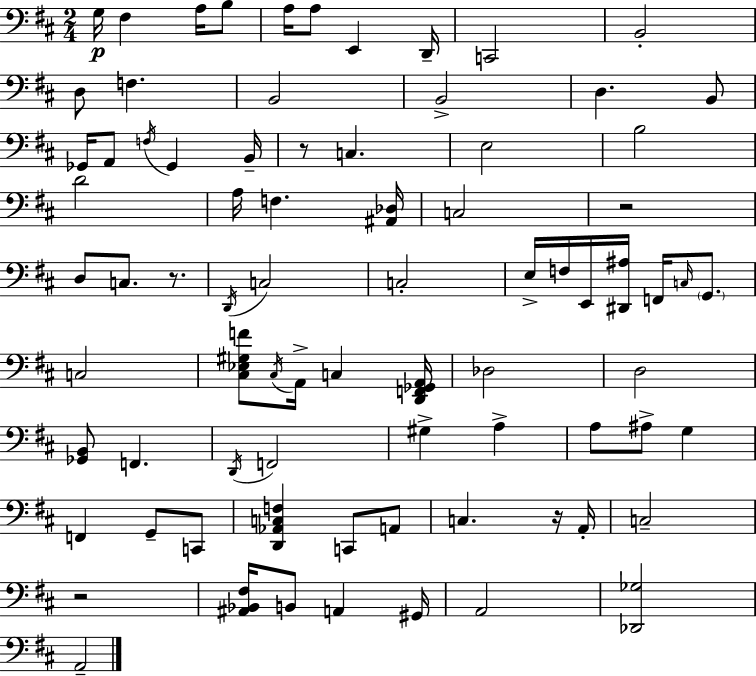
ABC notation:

X:1
T:
M:2/4
L:1/8
K:D clef=bass
!p!G,/2 F,2 A,/2 B, | A,/2 A, E,,2 !tenuto!D,,/2 | =C,,4 | .B,,4 |
D, =F,3 | B,,4 | !accent!B,,4 | D,3 B,, |
_G,,/2 A,, {/=F,/2} _G,,2 !tenuto!B,,/2 | z =C,3 | E,4 | B,4 |
D4 | A,/2 =F,3 [^A,,_D,]/2 | =C,4 | z4 |
D, =C,3/2 z3/2 | {/D,,/2} =C,4 | .=C,4 | !accent!E,/2 =F,/2 E,,/2 [^D,,^A,]/2 =F,,/2 {=C,/2} G,,3/2 |
=C,4 | [C,_E,^G,=F] {/C,/2} !accent!A,,/2 =C,2 [D,,=F,,_G,,A,,]/2 | _D,4 | D,4 |
[_G,,B,,] =F,,3 | {/D,,/2} =F,,4 | !accent!^G,2 !accent!A,2 | A, !accent!^A, G,2 |
=F,,2 !tenuto!G,, =C,, | [D,,_A,,=C,=F,]2 =C,, =A,, | =C,3 z/2 .A,,/2 | !tenuto!=C,4 |
z4 | [^A,,_B,,F,]/2 =B,, =A,,2 ^G,,/2 | A,,4 | [_D,,_G,]4 |
!tenuto!A,,4 |]